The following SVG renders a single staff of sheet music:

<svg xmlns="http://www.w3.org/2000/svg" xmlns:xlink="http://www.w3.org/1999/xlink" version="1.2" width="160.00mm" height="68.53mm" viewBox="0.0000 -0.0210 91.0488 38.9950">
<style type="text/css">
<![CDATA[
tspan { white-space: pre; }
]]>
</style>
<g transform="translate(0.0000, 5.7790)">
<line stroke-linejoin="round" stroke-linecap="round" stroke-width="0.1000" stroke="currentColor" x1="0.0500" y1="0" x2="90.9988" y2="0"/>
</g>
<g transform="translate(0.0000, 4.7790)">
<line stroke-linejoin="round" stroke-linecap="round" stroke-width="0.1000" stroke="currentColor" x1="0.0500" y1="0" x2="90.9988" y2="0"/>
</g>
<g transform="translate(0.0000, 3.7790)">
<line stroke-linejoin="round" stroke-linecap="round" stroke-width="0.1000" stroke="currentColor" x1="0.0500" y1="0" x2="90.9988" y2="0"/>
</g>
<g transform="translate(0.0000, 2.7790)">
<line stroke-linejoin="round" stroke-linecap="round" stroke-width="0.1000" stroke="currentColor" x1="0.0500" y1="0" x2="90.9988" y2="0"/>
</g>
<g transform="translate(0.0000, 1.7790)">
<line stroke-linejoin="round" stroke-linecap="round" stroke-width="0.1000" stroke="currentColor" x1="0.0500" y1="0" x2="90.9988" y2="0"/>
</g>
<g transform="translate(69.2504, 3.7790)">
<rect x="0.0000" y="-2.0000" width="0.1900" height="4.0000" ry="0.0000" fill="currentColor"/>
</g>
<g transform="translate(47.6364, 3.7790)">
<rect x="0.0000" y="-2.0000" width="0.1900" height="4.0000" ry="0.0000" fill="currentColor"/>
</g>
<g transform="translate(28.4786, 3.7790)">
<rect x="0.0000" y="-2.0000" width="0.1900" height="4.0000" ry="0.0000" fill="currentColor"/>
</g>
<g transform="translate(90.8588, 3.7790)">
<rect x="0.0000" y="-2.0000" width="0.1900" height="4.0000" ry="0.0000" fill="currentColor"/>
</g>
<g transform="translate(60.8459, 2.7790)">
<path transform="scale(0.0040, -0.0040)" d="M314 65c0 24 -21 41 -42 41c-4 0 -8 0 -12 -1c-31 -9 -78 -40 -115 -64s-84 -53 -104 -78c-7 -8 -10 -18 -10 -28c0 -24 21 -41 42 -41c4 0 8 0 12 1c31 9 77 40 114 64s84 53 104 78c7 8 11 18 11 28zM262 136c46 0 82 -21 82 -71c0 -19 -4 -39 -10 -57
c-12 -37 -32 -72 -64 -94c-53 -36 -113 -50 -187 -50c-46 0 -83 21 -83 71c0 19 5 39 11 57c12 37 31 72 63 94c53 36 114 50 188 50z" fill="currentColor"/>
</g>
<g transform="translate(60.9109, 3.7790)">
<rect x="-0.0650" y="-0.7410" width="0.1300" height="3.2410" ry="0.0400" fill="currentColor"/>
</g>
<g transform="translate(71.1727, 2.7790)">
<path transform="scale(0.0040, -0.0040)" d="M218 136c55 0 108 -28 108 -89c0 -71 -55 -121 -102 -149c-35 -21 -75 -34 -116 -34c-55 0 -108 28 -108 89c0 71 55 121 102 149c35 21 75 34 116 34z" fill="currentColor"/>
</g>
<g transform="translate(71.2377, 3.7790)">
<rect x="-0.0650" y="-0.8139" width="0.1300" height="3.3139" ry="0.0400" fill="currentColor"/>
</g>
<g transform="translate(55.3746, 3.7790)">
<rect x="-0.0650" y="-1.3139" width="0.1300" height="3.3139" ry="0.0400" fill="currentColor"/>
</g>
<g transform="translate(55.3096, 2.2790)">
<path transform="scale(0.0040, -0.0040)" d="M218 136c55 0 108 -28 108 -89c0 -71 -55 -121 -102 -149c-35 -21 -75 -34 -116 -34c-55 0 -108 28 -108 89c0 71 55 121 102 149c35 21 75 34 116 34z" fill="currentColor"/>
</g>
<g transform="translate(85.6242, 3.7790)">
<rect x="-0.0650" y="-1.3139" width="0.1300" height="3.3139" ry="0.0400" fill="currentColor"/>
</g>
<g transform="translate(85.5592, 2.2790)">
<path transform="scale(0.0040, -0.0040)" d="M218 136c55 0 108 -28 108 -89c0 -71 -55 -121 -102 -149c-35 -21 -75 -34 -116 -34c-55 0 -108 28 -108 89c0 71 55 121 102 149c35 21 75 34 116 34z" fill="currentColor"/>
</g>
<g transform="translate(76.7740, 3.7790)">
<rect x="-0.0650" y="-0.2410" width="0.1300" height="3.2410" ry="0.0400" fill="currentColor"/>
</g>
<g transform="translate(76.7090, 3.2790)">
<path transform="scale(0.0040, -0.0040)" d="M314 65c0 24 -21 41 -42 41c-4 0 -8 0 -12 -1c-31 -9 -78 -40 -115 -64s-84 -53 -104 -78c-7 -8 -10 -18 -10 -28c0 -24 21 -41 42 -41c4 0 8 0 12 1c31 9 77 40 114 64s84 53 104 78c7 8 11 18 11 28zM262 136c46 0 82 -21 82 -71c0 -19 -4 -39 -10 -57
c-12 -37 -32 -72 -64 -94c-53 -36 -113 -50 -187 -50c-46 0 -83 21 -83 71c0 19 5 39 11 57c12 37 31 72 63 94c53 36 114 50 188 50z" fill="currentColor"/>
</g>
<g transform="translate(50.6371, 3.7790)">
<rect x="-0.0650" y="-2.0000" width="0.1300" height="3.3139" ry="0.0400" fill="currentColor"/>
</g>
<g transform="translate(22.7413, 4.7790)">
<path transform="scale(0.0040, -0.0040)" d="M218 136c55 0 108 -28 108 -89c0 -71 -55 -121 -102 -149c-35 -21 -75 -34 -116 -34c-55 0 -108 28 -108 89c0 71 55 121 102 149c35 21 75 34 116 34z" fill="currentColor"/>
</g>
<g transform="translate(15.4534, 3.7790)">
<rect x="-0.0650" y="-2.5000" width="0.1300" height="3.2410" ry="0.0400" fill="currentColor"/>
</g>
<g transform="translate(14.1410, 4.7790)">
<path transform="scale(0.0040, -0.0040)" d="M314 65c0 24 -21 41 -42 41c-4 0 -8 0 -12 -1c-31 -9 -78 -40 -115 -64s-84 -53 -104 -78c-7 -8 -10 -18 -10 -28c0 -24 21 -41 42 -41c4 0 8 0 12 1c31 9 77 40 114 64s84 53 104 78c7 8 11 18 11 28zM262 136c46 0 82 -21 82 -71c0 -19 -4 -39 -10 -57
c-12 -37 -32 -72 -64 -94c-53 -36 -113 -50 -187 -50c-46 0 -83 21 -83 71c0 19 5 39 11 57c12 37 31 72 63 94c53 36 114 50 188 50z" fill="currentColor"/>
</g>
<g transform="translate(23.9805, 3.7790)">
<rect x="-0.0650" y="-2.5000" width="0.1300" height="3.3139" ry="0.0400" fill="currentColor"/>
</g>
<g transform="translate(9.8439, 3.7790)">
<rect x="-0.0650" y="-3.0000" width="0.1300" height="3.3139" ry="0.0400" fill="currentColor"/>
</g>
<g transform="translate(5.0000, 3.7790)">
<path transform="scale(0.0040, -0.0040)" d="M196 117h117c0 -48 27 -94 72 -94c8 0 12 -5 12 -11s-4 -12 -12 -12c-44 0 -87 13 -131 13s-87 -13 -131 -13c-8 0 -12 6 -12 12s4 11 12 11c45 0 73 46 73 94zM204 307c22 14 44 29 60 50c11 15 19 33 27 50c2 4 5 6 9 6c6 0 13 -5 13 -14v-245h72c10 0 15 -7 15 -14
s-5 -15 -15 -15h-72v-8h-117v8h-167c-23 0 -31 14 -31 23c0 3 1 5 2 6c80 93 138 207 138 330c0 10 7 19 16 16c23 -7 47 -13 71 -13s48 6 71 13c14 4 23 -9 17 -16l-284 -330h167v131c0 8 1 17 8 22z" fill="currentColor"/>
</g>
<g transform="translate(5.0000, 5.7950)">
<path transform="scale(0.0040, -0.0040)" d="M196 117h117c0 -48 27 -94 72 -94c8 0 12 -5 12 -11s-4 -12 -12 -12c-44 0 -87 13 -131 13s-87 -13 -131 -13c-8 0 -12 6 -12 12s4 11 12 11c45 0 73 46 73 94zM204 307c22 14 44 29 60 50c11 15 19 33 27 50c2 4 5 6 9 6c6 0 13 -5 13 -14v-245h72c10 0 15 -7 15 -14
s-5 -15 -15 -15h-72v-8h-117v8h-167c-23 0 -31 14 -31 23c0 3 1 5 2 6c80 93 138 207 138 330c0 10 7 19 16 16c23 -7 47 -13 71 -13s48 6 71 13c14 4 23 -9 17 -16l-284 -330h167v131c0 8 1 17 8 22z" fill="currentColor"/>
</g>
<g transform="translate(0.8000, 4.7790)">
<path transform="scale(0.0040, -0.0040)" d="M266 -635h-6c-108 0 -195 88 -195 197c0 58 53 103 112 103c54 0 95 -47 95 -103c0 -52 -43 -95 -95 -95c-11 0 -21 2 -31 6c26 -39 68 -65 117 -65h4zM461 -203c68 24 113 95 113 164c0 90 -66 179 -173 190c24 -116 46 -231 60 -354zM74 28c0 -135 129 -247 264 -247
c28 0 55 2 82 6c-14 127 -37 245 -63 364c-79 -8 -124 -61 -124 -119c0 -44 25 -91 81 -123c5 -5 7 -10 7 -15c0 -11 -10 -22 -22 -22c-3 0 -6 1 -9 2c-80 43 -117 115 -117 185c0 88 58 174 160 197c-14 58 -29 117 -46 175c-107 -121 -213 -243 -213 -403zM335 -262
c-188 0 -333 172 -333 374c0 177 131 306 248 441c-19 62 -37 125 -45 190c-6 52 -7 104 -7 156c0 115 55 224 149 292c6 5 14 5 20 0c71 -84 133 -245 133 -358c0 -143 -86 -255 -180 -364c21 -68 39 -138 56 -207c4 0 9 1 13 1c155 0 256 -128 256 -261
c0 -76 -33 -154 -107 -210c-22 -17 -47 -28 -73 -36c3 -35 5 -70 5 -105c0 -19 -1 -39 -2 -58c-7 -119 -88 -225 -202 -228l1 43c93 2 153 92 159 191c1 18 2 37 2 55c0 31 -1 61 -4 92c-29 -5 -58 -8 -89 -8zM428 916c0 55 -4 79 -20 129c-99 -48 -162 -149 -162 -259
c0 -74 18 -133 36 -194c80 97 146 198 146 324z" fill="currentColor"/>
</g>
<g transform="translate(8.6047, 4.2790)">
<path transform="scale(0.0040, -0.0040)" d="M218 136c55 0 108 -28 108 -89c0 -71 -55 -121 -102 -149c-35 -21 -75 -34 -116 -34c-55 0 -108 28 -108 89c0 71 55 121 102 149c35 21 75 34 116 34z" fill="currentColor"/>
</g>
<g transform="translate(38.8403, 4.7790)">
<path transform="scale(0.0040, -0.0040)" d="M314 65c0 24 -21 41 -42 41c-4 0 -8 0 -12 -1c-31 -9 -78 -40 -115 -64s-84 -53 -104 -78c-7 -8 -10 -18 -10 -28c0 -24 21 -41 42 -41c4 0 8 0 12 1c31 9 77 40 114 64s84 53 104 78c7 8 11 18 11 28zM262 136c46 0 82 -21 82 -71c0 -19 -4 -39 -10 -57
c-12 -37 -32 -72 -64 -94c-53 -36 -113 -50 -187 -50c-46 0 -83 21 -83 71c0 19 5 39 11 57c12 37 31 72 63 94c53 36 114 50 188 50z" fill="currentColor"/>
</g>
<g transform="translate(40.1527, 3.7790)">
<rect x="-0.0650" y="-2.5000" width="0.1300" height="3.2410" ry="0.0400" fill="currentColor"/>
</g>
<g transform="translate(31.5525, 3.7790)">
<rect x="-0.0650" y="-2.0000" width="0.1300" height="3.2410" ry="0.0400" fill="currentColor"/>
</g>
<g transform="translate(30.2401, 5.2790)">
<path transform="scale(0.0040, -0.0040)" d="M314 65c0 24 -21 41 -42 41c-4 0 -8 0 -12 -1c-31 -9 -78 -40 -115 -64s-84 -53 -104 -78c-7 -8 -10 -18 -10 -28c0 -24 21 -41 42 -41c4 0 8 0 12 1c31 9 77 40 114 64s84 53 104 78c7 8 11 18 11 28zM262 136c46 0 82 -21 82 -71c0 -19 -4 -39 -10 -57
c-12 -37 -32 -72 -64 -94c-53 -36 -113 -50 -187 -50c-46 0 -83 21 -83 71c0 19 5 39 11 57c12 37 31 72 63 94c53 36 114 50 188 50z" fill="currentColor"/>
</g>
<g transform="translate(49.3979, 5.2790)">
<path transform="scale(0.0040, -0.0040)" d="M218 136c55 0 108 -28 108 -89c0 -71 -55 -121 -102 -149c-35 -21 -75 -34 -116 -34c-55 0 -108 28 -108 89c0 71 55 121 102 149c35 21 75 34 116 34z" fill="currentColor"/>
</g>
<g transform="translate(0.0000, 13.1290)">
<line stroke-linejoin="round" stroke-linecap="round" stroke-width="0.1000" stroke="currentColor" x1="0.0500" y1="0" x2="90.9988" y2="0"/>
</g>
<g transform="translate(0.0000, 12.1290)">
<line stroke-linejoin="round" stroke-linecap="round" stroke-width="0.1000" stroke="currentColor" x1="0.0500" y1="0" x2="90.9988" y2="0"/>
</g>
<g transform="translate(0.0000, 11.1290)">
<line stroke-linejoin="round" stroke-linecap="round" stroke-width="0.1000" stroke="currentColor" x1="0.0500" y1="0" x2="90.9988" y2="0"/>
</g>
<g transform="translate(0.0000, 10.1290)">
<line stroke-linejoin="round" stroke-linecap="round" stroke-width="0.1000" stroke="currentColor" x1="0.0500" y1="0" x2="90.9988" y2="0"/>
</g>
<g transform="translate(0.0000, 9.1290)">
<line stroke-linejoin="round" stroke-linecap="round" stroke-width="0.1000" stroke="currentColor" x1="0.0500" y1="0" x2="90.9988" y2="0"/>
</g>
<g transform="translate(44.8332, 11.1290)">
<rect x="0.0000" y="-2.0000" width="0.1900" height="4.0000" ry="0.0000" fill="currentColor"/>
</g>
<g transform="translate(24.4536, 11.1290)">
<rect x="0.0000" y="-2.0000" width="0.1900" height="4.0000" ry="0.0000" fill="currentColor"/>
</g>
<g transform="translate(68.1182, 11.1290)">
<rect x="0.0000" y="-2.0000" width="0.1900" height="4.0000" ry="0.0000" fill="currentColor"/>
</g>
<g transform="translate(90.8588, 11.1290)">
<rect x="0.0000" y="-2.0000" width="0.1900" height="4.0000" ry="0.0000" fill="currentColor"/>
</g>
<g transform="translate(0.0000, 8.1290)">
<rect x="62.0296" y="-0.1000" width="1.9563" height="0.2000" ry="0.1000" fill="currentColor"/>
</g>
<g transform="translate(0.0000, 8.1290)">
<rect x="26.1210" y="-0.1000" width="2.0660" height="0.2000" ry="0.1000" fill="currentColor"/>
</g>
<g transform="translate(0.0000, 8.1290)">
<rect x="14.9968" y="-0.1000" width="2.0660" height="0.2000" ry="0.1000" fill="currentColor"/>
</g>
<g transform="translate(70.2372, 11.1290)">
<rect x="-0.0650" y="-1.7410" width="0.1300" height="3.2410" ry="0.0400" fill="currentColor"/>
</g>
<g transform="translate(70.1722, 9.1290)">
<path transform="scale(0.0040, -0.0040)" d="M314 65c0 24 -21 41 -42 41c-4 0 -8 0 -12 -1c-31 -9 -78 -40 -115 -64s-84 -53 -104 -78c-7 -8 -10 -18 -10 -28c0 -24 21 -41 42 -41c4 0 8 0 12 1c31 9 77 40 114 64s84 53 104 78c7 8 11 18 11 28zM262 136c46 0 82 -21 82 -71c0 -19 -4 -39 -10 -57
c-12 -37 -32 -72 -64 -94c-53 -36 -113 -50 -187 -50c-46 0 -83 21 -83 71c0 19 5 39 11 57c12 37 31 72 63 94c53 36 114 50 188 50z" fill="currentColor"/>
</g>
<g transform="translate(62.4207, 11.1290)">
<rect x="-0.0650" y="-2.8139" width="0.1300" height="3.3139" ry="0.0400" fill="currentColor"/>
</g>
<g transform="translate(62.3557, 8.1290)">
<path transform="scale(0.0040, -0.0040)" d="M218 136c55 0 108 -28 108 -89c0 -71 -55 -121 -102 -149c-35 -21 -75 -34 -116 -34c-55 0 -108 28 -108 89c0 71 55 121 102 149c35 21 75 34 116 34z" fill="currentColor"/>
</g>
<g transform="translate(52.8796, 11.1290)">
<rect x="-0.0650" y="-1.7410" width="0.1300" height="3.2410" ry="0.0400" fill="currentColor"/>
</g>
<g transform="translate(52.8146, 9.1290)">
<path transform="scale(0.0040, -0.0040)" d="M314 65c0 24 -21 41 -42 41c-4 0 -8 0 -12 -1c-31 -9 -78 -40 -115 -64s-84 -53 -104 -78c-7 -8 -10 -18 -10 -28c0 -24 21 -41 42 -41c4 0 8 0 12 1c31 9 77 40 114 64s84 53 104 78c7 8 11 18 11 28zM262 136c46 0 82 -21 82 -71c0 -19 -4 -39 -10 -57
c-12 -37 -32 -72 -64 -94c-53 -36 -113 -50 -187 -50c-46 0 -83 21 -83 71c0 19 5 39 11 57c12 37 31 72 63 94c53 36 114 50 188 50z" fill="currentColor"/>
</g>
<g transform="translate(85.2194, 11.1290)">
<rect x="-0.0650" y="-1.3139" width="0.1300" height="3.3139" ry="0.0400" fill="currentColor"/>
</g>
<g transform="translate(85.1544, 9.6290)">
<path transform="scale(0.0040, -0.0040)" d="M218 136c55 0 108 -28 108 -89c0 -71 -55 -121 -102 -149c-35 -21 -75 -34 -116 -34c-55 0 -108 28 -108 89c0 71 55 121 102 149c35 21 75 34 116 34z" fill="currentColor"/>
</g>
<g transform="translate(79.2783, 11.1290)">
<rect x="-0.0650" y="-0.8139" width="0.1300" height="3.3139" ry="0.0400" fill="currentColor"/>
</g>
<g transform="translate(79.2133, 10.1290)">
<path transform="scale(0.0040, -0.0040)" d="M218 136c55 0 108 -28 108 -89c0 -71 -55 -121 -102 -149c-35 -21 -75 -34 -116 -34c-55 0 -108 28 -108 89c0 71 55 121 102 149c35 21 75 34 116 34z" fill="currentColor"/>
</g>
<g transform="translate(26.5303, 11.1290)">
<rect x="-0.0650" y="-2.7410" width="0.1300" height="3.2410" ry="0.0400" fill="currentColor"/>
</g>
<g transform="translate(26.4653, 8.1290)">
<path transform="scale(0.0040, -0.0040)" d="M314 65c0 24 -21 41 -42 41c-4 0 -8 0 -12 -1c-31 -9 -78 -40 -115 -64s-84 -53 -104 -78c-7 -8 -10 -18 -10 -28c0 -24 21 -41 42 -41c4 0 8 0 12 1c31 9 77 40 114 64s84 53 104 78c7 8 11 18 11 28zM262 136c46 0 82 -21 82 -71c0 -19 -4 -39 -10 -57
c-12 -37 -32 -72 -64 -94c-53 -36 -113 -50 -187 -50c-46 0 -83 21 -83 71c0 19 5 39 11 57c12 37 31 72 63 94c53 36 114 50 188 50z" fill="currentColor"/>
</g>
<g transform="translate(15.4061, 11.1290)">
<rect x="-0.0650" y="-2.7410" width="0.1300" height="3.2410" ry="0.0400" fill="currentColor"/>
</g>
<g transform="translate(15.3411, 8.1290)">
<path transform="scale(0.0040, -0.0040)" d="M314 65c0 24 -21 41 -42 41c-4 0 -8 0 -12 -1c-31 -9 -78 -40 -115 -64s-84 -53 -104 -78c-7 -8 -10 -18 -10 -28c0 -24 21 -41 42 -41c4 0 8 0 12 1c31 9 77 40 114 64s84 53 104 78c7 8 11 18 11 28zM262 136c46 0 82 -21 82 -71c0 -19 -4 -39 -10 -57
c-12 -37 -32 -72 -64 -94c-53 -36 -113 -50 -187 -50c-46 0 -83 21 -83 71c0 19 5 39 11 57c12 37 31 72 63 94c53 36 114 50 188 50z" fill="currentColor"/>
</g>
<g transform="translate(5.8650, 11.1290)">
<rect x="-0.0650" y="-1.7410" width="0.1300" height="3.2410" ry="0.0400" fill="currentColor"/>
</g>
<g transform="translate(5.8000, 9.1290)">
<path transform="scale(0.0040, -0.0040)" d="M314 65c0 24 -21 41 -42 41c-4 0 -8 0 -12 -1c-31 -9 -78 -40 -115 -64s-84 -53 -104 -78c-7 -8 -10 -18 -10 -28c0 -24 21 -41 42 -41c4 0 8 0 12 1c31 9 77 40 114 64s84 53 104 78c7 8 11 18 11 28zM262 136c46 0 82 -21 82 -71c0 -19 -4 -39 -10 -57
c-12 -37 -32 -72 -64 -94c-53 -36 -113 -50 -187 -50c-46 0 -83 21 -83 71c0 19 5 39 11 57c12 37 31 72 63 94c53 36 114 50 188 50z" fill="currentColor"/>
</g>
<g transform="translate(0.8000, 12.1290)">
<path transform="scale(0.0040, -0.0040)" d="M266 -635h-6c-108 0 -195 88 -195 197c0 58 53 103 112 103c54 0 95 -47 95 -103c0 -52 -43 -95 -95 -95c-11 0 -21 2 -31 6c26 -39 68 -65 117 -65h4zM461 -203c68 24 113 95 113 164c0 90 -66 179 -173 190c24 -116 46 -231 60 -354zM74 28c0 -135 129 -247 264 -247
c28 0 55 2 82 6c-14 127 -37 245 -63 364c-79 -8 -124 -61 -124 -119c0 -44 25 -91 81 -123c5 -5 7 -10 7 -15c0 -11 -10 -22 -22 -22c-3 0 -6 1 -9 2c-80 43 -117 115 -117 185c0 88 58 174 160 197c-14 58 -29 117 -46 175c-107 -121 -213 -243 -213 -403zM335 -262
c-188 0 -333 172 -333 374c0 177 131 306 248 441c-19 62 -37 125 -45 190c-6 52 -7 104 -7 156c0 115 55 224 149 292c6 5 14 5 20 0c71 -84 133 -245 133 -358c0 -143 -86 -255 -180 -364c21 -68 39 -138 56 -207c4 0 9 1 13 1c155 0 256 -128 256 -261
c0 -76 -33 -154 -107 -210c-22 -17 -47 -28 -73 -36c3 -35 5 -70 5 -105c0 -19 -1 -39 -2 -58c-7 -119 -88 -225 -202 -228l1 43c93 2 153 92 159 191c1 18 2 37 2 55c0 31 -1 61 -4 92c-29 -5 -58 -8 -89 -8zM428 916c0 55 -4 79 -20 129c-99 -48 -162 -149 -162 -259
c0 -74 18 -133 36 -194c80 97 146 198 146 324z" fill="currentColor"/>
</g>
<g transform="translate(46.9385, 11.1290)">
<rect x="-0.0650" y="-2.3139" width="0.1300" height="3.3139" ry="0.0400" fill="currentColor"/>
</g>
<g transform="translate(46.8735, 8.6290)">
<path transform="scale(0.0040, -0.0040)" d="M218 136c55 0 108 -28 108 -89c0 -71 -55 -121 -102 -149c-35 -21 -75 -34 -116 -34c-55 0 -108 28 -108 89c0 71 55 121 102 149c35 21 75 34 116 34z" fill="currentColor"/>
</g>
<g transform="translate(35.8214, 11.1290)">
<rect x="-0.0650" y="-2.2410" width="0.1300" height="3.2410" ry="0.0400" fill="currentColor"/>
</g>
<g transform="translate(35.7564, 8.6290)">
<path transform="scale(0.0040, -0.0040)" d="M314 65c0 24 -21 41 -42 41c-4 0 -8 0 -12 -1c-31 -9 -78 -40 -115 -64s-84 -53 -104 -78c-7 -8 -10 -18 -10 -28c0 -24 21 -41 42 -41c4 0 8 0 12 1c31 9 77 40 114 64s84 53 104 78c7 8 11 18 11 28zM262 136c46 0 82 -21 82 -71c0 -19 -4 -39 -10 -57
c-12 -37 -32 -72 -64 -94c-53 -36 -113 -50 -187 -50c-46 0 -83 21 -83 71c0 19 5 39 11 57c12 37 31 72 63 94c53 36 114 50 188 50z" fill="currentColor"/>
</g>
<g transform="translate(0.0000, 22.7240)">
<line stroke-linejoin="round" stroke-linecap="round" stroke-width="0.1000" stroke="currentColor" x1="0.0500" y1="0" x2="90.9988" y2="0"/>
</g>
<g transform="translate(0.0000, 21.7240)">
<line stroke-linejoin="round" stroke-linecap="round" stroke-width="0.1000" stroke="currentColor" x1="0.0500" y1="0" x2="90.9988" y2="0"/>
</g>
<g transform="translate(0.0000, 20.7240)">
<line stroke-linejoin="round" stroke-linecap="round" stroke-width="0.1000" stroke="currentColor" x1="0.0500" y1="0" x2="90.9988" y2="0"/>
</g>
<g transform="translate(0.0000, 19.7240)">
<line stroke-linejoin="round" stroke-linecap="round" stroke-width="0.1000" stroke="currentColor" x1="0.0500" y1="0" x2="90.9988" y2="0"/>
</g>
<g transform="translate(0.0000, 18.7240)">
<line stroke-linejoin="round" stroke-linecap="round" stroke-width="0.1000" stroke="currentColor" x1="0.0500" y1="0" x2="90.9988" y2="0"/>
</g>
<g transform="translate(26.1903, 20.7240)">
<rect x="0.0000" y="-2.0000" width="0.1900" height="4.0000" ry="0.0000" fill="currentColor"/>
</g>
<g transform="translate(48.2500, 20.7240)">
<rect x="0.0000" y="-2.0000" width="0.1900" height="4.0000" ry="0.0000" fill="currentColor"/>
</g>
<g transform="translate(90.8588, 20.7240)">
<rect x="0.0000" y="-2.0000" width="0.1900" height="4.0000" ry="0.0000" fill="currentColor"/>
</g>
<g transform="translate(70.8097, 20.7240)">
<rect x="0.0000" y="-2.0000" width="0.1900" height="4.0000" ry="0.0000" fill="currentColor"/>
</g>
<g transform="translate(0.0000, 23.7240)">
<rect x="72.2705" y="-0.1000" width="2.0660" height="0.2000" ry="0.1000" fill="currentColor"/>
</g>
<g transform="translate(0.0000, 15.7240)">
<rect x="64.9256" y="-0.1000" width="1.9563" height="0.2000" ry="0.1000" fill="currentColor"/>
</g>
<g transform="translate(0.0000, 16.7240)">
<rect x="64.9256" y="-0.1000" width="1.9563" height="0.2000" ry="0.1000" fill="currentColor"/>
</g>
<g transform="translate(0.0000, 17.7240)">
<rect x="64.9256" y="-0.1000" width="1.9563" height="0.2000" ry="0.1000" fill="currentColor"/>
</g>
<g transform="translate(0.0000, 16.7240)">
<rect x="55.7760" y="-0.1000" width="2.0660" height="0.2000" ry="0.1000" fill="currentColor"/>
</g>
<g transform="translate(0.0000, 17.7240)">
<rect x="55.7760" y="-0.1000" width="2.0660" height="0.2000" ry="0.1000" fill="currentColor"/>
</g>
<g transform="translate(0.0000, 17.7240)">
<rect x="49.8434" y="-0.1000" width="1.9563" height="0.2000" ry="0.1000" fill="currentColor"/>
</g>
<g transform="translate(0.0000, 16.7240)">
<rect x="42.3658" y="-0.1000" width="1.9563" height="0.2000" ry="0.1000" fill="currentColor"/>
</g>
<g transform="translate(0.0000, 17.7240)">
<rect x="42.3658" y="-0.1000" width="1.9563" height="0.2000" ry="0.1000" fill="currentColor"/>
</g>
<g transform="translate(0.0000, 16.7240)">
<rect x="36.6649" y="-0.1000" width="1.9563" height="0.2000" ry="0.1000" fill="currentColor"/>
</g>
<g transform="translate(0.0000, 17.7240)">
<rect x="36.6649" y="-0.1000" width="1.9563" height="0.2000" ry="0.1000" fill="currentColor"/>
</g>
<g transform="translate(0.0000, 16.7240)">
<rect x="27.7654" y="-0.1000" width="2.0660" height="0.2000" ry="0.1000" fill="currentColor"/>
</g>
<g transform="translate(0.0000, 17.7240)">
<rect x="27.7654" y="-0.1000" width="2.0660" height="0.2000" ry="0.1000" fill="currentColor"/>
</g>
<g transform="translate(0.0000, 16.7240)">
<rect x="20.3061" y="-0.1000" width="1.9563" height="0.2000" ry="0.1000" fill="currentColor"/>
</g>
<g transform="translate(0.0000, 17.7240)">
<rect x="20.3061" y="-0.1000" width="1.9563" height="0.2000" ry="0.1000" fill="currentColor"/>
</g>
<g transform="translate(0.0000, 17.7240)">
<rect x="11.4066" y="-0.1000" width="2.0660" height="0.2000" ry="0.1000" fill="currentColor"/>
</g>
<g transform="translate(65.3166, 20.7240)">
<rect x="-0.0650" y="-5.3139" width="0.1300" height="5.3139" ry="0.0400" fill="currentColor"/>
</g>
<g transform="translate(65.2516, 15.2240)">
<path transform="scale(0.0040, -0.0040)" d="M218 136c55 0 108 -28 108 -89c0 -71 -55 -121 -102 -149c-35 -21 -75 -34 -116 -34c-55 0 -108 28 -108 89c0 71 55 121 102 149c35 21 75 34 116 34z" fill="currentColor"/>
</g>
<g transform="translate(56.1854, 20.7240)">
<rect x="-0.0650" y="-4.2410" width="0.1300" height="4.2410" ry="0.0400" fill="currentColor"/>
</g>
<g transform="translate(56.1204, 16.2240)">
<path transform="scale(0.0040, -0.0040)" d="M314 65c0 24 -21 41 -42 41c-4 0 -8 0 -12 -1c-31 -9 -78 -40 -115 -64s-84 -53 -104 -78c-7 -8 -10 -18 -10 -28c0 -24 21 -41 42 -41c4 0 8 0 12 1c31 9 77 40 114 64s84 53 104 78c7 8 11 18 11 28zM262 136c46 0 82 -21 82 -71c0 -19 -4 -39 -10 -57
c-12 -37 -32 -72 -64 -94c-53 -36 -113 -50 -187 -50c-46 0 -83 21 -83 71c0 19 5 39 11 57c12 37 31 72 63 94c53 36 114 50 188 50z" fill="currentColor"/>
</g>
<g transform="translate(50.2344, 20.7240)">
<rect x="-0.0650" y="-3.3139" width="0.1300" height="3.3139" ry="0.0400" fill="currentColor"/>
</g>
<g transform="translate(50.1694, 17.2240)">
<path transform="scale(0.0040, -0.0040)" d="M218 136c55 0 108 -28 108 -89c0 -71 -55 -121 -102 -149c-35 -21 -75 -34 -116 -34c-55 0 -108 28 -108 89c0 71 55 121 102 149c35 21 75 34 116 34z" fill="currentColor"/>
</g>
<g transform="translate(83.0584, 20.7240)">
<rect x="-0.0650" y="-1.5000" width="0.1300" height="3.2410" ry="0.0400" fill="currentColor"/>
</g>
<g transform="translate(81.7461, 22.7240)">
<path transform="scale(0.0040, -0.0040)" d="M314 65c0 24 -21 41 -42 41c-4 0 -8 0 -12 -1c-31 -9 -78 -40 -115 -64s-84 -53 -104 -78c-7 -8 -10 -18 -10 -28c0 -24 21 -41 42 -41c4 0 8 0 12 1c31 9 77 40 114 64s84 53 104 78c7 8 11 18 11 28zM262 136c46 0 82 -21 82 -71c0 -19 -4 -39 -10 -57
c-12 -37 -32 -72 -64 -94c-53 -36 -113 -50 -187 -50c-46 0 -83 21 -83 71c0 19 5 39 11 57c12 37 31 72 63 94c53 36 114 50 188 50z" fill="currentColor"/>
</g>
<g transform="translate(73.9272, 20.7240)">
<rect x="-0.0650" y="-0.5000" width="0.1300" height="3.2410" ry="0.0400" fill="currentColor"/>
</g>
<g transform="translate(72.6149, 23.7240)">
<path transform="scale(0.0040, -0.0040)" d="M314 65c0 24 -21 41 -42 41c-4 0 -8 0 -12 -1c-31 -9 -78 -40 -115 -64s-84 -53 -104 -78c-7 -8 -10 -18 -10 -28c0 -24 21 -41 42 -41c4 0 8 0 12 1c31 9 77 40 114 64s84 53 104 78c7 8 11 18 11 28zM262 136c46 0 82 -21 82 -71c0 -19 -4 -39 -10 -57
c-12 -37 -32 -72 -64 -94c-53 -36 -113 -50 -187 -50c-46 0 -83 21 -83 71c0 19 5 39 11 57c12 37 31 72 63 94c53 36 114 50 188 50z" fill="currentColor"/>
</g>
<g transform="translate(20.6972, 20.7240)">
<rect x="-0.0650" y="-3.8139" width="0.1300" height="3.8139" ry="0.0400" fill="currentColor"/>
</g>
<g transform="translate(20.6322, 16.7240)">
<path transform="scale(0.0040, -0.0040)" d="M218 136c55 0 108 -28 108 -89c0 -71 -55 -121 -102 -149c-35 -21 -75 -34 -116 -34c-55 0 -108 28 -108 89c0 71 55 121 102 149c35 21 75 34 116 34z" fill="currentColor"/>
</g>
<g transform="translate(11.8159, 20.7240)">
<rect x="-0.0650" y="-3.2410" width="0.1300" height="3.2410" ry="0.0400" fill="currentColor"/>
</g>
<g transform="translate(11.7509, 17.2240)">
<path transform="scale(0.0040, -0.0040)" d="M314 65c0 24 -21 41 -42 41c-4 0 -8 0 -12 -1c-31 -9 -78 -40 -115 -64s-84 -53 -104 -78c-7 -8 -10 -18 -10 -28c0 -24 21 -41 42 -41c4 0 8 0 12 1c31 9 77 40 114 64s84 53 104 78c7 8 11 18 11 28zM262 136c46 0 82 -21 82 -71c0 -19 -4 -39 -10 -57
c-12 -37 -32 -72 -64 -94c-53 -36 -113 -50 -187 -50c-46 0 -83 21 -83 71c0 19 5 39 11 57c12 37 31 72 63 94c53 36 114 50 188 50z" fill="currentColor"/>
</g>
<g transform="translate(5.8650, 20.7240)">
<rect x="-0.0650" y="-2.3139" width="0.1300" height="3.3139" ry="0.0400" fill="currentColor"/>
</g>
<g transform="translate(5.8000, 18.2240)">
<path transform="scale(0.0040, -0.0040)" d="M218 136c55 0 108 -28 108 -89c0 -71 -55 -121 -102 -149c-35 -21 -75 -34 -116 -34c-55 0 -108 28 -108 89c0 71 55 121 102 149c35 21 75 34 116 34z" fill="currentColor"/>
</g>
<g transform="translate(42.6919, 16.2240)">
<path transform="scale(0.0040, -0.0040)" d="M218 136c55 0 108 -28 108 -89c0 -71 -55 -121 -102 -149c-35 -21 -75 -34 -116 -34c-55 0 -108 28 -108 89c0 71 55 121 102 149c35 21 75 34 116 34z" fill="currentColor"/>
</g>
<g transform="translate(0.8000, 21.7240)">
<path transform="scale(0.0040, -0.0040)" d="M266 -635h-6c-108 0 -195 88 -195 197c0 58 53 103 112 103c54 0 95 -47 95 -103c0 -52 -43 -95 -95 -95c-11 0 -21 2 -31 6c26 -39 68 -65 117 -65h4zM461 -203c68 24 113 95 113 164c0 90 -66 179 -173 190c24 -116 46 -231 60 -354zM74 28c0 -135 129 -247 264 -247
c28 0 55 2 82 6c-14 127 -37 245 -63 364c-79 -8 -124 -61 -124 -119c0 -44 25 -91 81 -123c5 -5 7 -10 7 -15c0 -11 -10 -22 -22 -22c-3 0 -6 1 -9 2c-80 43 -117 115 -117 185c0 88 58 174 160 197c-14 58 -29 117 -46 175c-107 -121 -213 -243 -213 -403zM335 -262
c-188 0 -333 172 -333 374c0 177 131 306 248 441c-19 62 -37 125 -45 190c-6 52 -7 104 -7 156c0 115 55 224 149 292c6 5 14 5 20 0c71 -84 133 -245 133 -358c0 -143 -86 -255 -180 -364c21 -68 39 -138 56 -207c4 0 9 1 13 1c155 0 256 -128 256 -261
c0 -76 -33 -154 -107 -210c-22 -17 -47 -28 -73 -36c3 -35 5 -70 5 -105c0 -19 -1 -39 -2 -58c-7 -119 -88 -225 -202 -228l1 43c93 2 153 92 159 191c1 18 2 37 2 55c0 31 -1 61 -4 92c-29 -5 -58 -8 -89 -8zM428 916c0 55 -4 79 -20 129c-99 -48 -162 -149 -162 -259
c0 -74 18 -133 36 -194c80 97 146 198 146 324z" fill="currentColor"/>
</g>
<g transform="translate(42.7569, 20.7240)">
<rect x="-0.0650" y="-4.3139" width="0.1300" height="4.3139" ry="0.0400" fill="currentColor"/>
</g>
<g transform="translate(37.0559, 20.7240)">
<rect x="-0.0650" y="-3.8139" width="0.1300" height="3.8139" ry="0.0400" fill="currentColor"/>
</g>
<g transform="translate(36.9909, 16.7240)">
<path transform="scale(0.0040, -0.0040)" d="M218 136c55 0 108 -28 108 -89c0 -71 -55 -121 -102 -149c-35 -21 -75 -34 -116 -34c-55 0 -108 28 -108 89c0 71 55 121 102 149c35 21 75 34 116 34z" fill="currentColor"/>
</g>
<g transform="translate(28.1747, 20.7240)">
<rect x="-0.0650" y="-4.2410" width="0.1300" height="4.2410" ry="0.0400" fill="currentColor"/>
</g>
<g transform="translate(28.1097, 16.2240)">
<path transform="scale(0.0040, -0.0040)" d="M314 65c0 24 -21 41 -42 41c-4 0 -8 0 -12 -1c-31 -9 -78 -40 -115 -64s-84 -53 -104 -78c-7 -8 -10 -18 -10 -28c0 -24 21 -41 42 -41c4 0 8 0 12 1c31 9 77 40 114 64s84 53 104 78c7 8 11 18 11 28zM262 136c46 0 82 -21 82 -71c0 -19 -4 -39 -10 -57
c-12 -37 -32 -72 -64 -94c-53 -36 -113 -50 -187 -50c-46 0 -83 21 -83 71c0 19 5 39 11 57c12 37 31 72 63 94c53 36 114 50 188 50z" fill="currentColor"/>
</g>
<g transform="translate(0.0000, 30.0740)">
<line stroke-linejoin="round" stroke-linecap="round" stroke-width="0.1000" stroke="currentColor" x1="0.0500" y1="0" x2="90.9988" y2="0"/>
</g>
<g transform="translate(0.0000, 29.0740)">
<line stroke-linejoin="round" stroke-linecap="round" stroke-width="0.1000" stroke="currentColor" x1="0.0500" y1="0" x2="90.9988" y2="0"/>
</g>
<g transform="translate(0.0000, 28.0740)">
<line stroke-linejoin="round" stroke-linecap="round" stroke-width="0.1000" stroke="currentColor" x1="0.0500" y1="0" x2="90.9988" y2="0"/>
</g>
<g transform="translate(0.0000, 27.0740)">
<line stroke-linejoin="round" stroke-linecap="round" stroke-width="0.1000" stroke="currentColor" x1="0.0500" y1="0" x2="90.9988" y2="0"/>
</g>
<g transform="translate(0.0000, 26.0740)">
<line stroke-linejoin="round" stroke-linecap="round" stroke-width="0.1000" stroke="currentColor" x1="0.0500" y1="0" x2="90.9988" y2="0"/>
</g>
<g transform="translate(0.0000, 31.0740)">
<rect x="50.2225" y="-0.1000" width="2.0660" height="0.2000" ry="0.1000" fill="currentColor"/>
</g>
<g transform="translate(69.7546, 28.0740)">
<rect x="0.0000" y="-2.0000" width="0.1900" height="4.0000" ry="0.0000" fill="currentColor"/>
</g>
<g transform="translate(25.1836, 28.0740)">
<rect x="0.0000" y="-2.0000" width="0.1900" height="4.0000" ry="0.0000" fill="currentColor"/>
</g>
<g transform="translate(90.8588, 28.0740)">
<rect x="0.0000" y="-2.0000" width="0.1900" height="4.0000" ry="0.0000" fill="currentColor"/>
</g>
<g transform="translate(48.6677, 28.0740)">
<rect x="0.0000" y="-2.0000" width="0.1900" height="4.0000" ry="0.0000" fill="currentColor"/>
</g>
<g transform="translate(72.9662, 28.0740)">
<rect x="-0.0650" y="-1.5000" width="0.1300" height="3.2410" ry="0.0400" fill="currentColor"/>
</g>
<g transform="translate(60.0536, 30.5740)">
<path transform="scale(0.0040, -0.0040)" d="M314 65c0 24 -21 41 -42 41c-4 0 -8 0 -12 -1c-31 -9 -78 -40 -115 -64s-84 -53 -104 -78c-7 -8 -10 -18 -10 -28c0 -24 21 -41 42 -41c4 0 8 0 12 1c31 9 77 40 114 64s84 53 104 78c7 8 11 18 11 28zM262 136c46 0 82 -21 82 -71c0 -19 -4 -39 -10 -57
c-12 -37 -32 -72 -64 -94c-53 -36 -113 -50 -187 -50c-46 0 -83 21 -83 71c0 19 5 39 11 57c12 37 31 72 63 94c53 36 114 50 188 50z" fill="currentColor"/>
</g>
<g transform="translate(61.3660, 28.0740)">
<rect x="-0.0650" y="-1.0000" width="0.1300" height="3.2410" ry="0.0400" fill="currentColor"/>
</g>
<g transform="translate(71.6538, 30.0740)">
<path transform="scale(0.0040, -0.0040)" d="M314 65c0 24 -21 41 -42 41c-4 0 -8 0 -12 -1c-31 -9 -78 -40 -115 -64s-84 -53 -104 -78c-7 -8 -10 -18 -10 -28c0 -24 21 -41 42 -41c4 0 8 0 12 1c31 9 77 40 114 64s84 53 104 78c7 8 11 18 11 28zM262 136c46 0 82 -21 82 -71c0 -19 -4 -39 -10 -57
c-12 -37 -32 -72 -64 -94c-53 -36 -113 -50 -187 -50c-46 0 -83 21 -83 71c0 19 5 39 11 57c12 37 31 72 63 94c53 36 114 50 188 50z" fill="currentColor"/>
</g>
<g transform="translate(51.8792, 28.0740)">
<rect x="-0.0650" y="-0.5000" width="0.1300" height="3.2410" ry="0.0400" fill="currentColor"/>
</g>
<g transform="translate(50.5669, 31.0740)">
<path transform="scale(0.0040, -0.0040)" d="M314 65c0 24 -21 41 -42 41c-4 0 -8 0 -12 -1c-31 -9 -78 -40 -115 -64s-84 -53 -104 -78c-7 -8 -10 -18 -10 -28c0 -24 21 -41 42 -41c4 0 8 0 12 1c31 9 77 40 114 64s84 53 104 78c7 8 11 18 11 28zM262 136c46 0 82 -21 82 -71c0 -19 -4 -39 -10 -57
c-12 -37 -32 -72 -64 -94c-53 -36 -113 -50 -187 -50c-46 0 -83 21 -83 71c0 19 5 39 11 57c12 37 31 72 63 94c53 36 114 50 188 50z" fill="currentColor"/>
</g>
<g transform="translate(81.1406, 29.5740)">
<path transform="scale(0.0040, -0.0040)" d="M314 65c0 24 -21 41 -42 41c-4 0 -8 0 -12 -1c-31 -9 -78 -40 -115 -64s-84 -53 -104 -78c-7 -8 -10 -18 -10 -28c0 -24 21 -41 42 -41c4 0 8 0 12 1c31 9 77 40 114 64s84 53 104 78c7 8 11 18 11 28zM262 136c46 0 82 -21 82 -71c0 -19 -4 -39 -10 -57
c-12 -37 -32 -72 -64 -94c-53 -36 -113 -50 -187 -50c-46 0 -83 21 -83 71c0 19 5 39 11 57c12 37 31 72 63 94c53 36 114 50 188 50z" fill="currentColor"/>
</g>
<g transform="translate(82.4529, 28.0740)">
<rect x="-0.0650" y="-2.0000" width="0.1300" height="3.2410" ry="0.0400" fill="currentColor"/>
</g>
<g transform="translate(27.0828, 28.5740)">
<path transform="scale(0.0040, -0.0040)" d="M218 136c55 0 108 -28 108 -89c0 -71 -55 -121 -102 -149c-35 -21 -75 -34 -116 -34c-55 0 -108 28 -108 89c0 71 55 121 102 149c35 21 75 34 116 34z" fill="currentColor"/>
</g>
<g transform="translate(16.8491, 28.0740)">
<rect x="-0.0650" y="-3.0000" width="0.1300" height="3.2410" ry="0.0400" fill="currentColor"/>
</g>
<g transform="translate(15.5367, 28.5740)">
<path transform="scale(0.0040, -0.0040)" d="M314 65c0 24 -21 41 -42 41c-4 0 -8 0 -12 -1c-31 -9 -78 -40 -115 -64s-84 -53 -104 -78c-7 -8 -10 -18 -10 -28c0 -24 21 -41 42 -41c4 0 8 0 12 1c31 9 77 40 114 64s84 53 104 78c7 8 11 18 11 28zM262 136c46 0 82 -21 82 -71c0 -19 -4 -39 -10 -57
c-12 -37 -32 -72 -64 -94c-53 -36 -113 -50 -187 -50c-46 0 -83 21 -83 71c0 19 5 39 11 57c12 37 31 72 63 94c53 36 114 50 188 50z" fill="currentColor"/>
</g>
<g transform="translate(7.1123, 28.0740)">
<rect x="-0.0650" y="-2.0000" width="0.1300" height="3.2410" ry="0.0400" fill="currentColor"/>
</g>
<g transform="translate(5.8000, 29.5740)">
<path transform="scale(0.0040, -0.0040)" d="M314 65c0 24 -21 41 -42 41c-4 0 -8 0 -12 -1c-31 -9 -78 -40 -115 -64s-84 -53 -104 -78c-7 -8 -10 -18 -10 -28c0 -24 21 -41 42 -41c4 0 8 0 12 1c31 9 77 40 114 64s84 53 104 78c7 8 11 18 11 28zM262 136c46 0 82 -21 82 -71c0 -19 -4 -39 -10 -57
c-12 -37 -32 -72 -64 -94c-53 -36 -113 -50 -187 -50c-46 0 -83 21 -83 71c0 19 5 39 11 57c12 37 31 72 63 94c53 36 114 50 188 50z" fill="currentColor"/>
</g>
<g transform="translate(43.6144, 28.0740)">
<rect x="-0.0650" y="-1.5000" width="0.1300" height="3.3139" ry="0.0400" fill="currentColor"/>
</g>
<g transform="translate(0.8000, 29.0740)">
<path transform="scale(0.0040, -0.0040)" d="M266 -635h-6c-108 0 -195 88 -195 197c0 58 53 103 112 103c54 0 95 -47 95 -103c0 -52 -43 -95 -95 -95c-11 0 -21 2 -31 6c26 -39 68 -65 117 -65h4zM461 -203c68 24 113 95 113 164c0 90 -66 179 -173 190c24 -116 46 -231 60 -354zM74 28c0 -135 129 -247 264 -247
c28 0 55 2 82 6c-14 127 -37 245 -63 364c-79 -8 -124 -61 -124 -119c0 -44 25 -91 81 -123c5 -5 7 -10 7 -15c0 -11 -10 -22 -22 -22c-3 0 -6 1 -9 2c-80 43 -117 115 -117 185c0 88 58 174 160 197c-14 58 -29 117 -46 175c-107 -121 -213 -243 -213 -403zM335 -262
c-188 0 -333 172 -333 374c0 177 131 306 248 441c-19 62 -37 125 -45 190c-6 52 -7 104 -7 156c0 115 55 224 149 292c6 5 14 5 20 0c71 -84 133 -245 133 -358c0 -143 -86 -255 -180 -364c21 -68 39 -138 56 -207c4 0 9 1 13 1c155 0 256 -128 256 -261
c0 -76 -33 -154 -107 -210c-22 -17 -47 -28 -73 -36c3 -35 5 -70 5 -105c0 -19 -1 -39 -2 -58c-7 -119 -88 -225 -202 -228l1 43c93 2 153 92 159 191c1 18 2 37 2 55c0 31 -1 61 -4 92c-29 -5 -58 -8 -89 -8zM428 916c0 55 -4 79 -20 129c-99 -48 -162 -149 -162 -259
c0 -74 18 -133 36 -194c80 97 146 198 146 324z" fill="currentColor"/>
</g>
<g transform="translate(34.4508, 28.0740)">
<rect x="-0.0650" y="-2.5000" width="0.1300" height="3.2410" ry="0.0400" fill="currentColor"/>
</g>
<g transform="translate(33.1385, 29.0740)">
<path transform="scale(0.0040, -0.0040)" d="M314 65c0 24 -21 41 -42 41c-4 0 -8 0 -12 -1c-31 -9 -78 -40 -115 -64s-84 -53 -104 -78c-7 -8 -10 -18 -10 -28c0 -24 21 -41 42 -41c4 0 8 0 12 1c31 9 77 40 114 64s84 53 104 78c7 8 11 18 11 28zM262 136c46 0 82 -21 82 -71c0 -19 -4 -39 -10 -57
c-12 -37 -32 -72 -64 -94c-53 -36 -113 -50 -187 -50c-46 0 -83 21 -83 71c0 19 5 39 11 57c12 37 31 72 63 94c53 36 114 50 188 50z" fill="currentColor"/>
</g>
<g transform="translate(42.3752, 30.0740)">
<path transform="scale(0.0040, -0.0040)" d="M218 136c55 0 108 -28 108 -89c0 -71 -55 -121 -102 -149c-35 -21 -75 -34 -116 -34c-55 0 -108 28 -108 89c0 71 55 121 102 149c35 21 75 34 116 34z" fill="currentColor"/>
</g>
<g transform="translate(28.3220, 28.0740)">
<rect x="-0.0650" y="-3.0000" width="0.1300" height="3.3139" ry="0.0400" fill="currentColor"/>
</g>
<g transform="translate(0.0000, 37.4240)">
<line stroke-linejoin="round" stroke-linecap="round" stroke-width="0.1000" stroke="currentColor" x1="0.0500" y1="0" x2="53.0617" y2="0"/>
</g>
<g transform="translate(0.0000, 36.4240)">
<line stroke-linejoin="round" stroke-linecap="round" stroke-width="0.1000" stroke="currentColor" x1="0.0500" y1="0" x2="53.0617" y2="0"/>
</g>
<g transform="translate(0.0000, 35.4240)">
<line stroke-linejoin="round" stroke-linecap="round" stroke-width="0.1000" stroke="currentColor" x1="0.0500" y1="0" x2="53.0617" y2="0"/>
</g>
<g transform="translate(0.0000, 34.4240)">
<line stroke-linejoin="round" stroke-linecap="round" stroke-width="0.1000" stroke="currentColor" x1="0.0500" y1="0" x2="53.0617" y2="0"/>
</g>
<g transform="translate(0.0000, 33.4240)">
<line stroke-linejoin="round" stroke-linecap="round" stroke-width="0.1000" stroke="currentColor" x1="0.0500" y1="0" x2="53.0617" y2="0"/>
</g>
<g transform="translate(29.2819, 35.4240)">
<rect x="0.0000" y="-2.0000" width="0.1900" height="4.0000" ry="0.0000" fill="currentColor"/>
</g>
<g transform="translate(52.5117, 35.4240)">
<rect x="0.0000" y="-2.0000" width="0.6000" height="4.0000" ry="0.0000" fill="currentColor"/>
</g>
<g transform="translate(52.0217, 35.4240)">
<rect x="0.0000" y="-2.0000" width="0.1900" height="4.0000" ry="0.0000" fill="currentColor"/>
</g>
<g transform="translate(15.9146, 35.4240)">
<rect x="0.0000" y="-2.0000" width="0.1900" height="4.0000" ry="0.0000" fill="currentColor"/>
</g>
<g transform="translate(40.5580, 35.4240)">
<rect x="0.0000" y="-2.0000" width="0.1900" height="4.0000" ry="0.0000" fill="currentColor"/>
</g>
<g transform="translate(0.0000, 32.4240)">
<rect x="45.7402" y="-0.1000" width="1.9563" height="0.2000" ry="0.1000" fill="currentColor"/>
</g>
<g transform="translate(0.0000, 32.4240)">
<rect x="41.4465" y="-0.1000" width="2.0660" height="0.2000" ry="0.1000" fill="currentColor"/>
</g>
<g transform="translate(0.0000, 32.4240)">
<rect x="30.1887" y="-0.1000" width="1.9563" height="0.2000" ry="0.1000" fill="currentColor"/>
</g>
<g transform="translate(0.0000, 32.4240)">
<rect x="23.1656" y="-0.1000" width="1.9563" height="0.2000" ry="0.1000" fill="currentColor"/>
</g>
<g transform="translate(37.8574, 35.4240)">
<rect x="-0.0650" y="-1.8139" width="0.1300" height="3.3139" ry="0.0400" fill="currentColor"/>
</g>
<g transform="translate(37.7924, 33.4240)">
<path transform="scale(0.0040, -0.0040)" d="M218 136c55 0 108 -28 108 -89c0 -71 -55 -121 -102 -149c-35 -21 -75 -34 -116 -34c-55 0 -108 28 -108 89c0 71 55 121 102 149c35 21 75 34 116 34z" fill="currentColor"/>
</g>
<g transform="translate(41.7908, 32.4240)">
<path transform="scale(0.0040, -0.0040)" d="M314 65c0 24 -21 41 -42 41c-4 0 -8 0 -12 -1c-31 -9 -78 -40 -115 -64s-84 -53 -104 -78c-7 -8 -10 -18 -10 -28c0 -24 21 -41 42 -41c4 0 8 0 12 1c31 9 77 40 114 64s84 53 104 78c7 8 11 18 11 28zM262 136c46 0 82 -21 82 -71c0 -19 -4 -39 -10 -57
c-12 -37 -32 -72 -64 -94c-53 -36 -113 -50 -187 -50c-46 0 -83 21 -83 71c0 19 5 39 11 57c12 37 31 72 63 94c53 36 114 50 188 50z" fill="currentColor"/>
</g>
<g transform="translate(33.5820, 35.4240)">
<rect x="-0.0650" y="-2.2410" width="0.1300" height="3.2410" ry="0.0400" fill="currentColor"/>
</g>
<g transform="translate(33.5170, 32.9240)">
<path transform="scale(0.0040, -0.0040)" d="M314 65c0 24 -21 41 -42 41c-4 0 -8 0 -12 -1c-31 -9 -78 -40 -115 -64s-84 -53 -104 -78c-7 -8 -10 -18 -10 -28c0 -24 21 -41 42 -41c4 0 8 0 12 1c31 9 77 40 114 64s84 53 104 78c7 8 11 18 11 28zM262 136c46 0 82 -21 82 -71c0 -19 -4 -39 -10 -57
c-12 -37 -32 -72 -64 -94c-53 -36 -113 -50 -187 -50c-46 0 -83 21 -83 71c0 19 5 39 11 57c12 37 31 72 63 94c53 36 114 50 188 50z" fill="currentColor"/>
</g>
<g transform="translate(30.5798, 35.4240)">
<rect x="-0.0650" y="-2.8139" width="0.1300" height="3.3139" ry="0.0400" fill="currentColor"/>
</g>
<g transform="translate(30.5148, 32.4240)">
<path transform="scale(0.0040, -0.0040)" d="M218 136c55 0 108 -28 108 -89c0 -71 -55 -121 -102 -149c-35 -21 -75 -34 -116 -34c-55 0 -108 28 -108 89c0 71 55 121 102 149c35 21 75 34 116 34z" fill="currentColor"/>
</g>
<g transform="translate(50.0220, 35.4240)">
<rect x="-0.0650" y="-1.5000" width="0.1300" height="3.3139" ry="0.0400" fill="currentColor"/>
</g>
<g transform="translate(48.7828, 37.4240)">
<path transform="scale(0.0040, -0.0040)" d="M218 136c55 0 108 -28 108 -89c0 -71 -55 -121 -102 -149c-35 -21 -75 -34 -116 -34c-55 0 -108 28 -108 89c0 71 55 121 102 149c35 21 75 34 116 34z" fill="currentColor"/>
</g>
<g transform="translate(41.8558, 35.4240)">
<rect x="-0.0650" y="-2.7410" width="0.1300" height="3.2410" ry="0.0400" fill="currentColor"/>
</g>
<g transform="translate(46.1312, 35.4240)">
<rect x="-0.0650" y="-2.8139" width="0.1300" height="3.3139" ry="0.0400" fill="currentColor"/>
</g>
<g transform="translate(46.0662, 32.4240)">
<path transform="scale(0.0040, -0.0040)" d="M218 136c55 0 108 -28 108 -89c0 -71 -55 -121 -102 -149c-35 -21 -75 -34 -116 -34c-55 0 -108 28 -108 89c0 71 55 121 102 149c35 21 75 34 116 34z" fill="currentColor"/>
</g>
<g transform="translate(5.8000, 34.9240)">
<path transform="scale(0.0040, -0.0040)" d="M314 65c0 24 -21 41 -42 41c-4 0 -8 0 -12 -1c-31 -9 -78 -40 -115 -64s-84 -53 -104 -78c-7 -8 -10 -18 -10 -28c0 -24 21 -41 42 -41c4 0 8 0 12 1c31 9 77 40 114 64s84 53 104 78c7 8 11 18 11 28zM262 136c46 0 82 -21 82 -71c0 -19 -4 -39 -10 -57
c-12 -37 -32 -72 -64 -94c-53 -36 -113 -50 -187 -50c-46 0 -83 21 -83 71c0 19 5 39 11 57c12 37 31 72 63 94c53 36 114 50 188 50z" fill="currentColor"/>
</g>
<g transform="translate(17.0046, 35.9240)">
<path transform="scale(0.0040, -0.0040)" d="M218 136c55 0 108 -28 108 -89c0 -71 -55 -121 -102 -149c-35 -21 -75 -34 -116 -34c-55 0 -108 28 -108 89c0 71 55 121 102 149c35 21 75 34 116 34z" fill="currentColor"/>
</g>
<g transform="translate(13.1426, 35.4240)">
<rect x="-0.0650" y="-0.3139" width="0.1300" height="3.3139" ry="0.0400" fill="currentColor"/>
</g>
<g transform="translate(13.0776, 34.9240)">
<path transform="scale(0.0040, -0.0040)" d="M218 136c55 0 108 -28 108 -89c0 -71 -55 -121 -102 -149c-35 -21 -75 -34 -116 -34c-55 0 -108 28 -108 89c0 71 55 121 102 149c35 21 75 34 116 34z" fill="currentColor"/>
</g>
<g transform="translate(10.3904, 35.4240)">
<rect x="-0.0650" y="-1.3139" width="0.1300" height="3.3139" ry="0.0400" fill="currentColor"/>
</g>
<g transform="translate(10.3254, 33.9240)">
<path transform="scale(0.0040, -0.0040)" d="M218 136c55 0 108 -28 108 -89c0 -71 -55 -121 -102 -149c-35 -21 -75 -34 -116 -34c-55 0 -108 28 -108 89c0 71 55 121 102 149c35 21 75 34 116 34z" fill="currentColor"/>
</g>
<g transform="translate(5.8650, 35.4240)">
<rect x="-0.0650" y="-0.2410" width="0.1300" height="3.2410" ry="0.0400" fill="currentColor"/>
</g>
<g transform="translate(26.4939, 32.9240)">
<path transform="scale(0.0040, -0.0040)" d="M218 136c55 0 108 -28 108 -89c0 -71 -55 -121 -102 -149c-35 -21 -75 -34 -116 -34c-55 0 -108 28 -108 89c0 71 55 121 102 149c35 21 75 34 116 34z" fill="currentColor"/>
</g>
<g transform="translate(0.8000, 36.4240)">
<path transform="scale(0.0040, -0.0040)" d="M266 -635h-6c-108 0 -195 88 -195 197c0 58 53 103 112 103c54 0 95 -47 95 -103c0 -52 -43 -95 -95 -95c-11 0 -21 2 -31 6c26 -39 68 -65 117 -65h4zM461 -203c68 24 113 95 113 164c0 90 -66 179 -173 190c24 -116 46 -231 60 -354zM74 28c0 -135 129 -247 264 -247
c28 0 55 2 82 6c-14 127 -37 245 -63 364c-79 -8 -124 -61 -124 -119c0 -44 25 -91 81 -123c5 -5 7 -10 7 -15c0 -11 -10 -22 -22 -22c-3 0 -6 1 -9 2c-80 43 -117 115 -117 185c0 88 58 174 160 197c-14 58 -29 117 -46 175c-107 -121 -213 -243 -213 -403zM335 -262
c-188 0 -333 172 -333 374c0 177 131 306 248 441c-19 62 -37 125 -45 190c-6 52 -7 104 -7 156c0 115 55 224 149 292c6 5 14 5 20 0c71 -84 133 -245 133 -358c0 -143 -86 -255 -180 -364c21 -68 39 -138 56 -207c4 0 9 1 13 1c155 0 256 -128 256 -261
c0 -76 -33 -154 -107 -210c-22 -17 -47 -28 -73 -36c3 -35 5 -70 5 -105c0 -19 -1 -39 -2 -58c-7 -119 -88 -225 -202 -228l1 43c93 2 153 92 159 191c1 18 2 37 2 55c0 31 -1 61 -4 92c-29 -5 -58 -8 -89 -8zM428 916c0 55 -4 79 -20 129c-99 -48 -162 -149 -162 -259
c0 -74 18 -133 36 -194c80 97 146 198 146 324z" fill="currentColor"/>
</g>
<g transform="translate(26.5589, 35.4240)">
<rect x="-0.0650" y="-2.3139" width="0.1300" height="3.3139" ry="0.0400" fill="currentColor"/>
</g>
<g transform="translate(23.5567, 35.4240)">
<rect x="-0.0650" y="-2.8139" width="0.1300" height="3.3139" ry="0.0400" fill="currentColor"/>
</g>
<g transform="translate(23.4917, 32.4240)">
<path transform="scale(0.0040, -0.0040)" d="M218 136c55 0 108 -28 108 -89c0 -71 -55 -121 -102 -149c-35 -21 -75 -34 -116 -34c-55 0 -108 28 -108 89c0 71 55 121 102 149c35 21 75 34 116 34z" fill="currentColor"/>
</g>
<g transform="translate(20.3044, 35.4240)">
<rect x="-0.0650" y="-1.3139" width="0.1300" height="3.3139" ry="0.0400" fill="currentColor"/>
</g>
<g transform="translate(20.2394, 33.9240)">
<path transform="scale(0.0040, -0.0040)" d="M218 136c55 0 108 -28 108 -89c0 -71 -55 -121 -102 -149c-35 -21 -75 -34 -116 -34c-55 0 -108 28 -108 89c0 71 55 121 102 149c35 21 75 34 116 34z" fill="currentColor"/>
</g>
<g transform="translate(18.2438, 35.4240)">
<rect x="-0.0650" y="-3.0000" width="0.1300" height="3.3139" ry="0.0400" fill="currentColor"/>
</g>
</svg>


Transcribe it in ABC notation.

X:1
T:
M:4/4
L:1/8
K:C
A2 G4 G2 | F4 G4 | F2 e2 d4 | d2 c4 e2 |
f4 a4 | a4 g4 | g2 f4 a2 | f4 d2 e2 |
g2 b4 c'2 | d'4 c'2 d'2 | b2 d'4 f'2 | C4 E4 |
F4 A4 | A2 G4 E2 | C4 D4 | E4 F4 |
c4 e2 c2 | A2 e2 a2 g2 | a2 g4 f2 | a4 a2 E2 |]